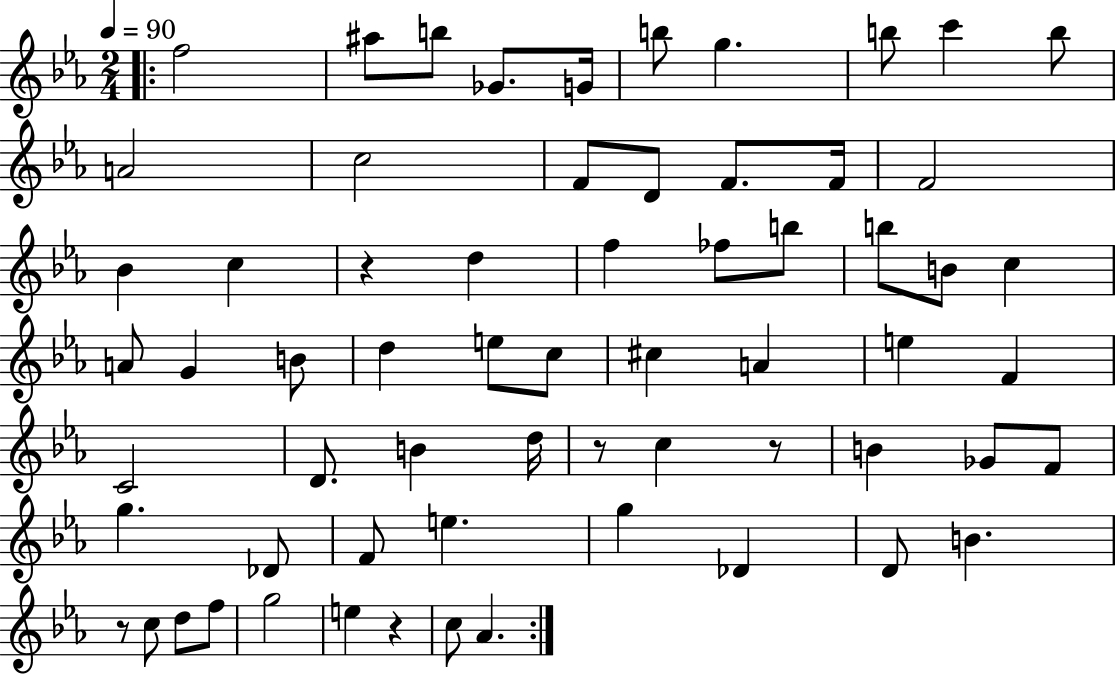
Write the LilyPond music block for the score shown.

{
  \clef treble
  \numericTimeSignature
  \time 2/4
  \key ees \major
  \tempo 4 = 90
  \repeat volta 2 { \bar ".|:" f''2 | ais''8 b''8 ges'8. g'16 | b''8 g''4. | b''8 c'''4 b''8 | \break a'2 | c''2 | f'8 d'8 f'8. f'16 | f'2 | \break bes'4 c''4 | r4 d''4 | f''4 fes''8 b''8 | b''8 b'8 c''4 | \break a'8 g'4 b'8 | d''4 e''8 c''8 | cis''4 a'4 | e''4 f'4 | \break c'2 | d'8. b'4 d''16 | r8 c''4 r8 | b'4 ges'8 f'8 | \break g''4. des'8 | f'8 e''4. | g''4 des'4 | d'8 b'4. | \break r8 c''8 d''8 f''8 | g''2 | e''4 r4 | c''8 aes'4. | \break }
}